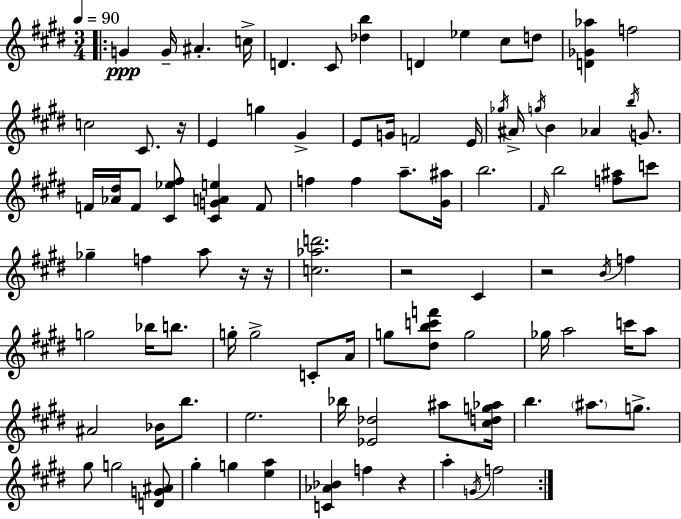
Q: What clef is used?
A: treble